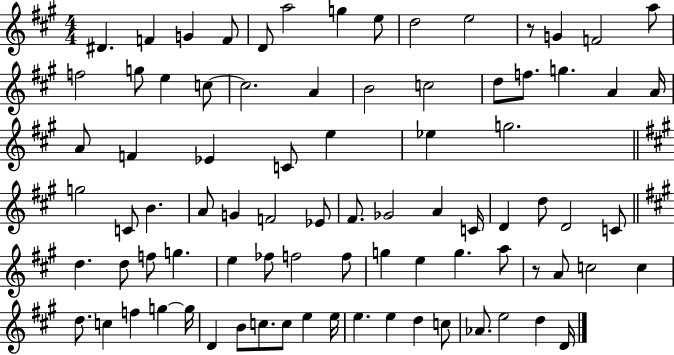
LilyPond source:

{
  \clef treble
  \numericTimeSignature
  \time 4/4
  \key a \major
  dis'4. f'4 g'4 f'8 | d'8 a''2 g''4 e''8 | d''2 e''2 | r8 g'4 f'2 a''8 | \break f''2 g''8 e''4 c''8~ | c''2. a'4 | b'2 c''2 | d''8 f''8. g''4. a'4 a'16 | \break a'8 f'4 ees'4 c'8 e''4 | ees''4 g''2. | \bar "||" \break \key a \major g''2 c'8 b'4. | a'8 g'4 f'2 ees'8 | fis'8. ges'2 a'4 c'16 | d'4 d''8 d'2 c'8 | \break \bar "||" \break \key a \major d''4. d''8 f''8 g''4. | e''4 fes''8 f''2 f''8 | g''4 e''4 g''4. a''8 | r8 a'8 c''2 c''4 | \break d''8. c''4 f''4 g''4~ g''16 | d'4 b'8 c''8. c''8 e''4 e''16 | e''4. e''4 d''4 c''8 | aes'8. e''2 d''4 d'16 | \break \bar "|."
}